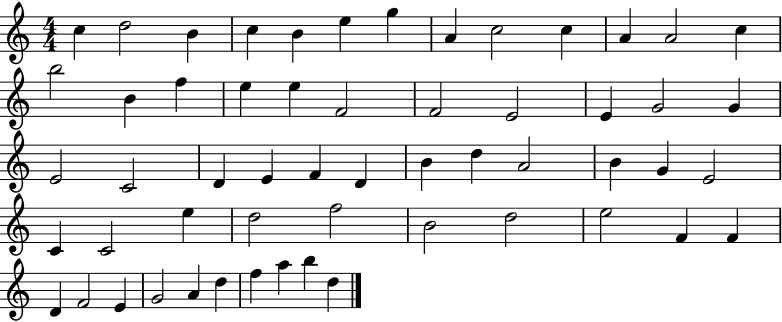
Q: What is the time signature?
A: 4/4